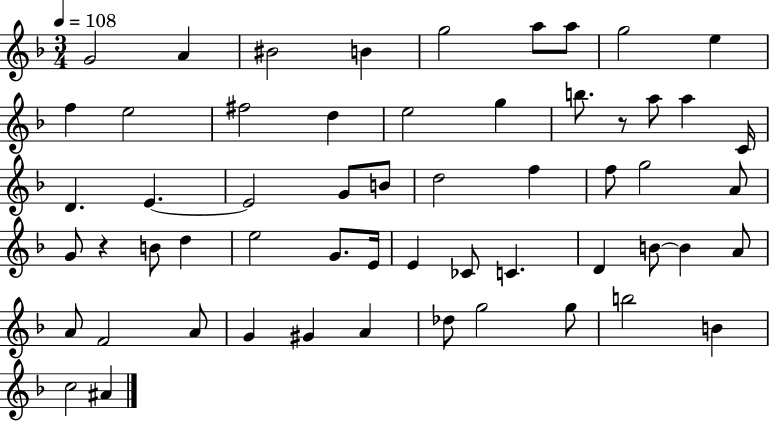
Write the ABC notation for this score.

X:1
T:
M:3/4
L:1/8
Q:1/4=108
K:F
G4 A2 | ^B4 =B2 | g4 a a | g4 e2 |
f2 e4 | ^f4 d2 | e4 g2 | =b3/2 z a a2 C/2 |
D3 E3- | E4 G =B | d4 f2 | f g4 A |
G z2 =B d2 | e4 G3/2 E/2 | E2 _C =C3 | D2 =B- =B2 A |
A F4 A | G2 ^G2 A2 | _d g4 g | =b4 =B2 |
c4 ^A2 |]